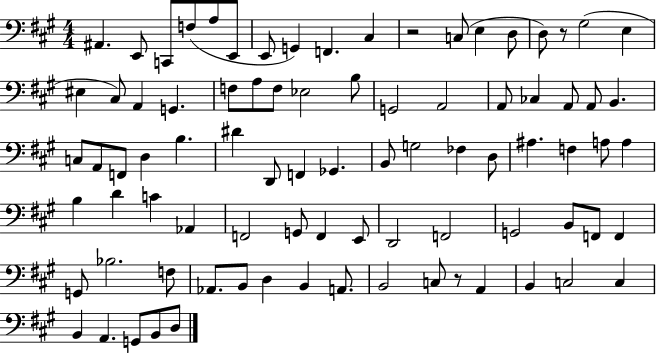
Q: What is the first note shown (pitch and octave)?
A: A#2